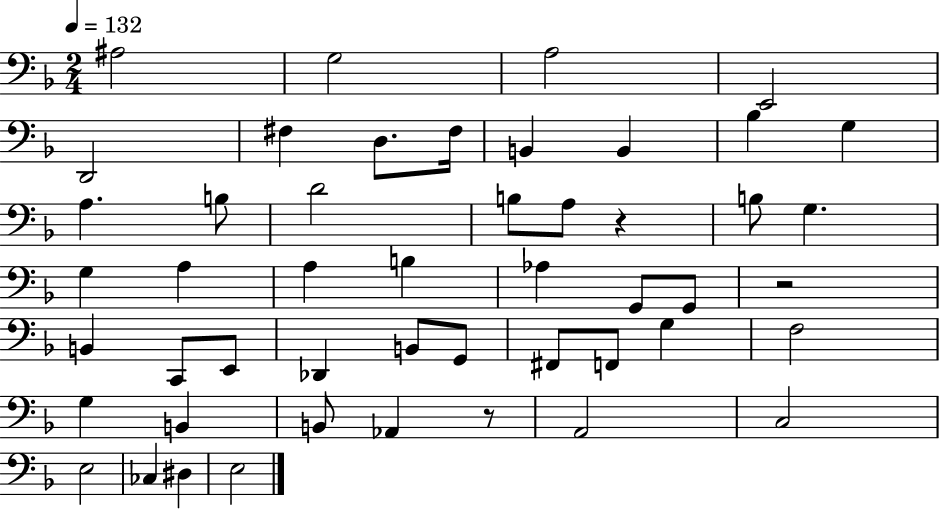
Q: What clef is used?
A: bass